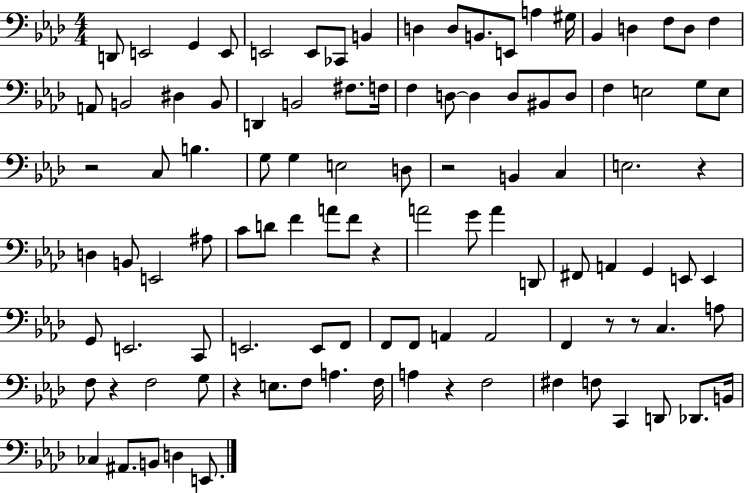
X:1
T:
M:4/4
L:1/8
K:Ab clef=bass
=D,, =E,,4 G,,2 =E,, | =E,,4 =E,, _C,, =B,,2 | =D,2 =D, =B,,3/2 =E,, =A,2 ^G,/2 | B,,2 =D,2 F, =D, F,2 |
=A,, =B,,4 ^D,2 =B,, | =D,,2 =B,,4 ^F,3/2 =F,/2 | F,2 =D,- =D,2 =D, ^B,, =D, | F,2 =E,4 G, =E, |
z4 C, =B,3 | G, G,2 =E,4 =D, | z4 =B,,2 C,2 | =E,6 z2 |
=D,2 =B,, =E,,4 ^A, | C =D F2 =A F z2 | =A4 G =A2 =D,, | ^F,, =A,,2 G,,2 =E,, =E,,2 |
G,, =E,,6 C,, | =E,,6 =E,, F,, | F,, F,, =A,,2 =A,,4 | F,,2 z z C,3 =A, |
F, z2 F,4 G, | z2 =E,3/2 F, =A,3 F,/2 | =A,2 z2 F,4 | ^F,2 =F, C,,2 =D,, _D,,3/2 =B,,/2 |
_C,2 ^A,,3/2 =B,, =D,2 =E,,3/2 |]